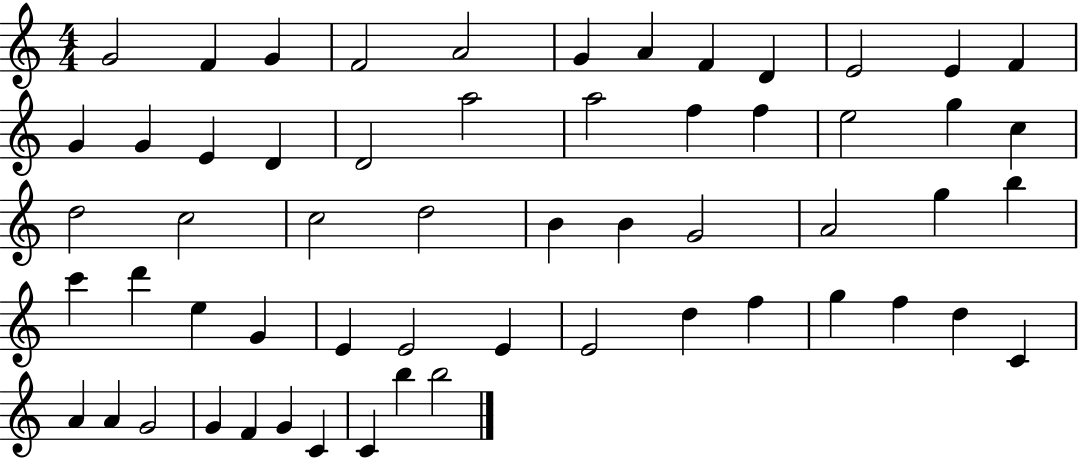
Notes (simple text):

G4/h F4/q G4/q F4/h A4/h G4/q A4/q F4/q D4/q E4/h E4/q F4/q G4/q G4/q E4/q D4/q D4/h A5/h A5/h F5/q F5/q E5/h G5/q C5/q D5/h C5/h C5/h D5/h B4/q B4/q G4/h A4/h G5/q B5/q C6/q D6/q E5/q G4/q E4/q E4/h E4/q E4/h D5/q F5/q G5/q F5/q D5/q C4/q A4/q A4/q G4/h G4/q F4/q G4/q C4/q C4/q B5/q B5/h